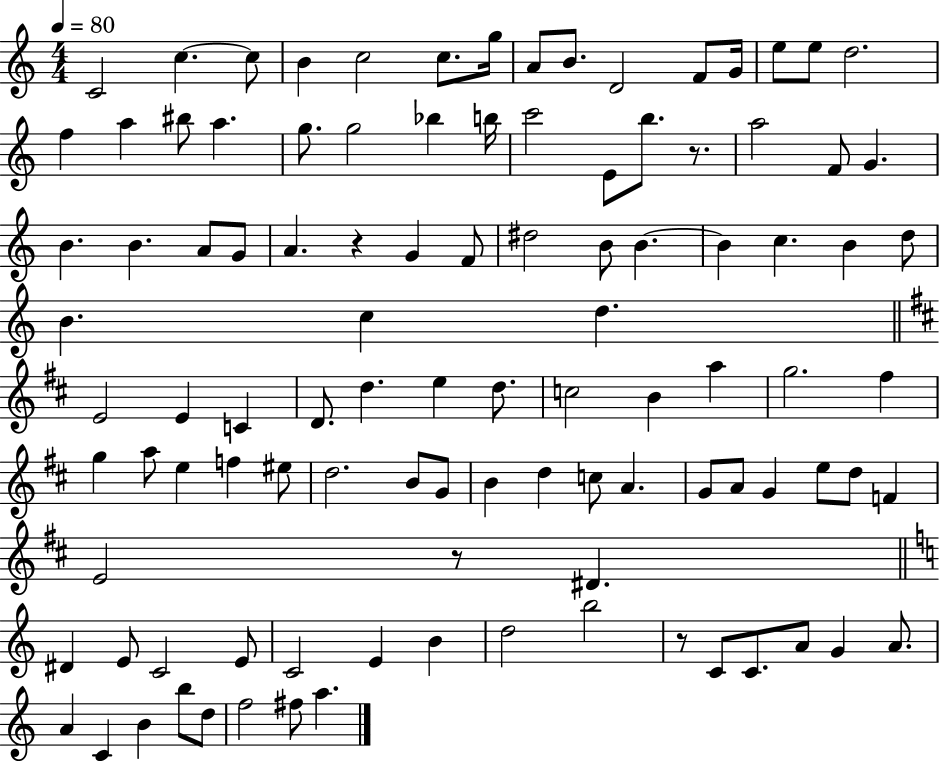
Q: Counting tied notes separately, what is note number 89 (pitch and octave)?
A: C4